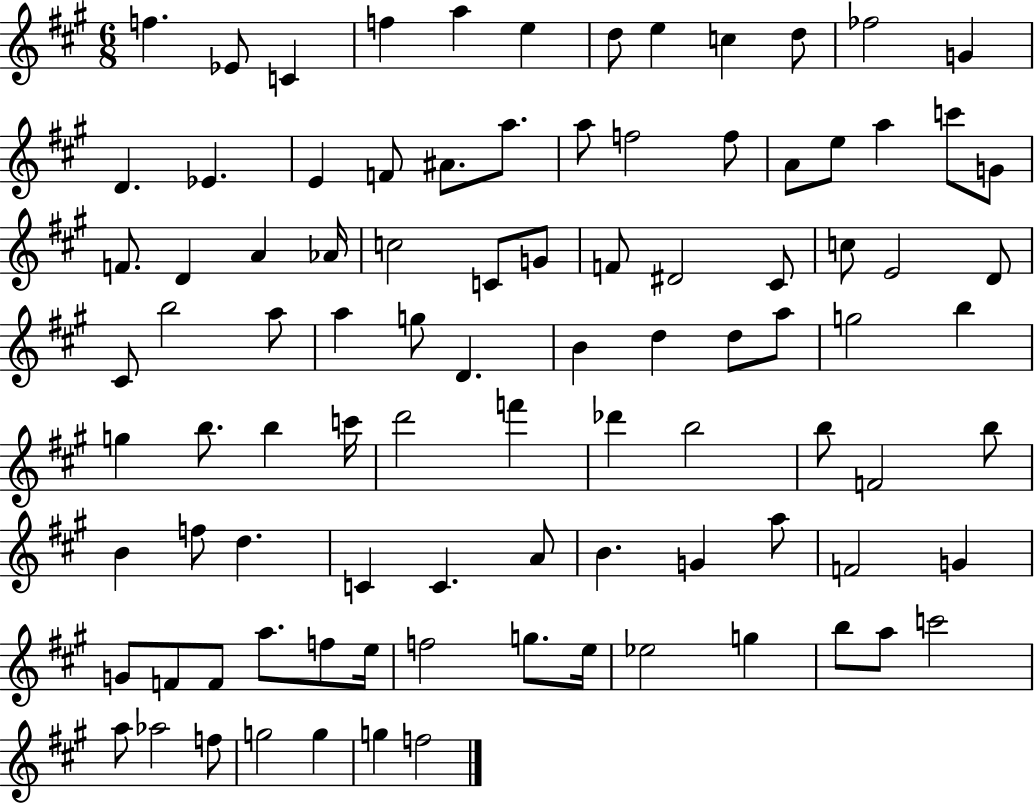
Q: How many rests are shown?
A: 0